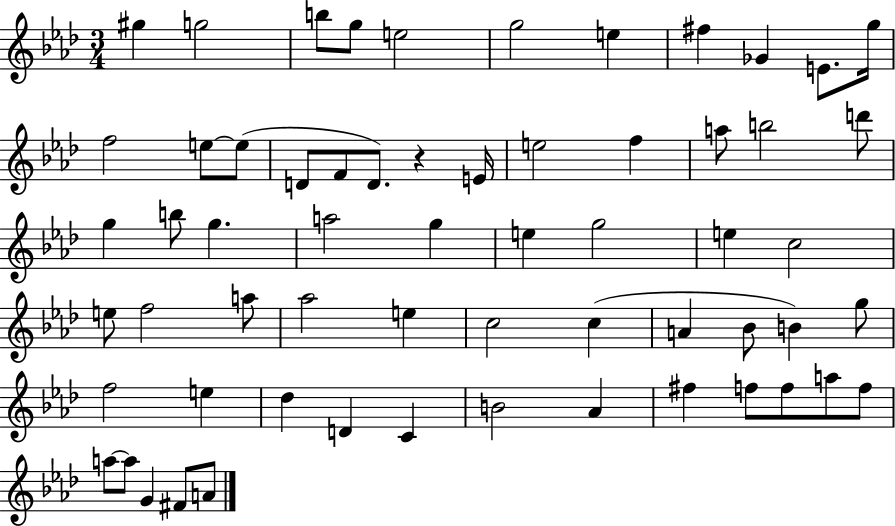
G#5/q G5/h B5/e G5/e E5/h G5/h E5/q F#5/q Gb4/q E4/e. G5/s F5/h E5/e E5/e D4/e F4/e D4/e. R/q E4/s E5/h F5/q A5/e B5/h D6/e G5/q B5/e G5/q. A5/h G5/q E5/q G5/h E5/q C5/h E5/e F5/h A5/e Ab5/h E5/q C5/h C5/q A4/q Bb4/e B4/q G5/e F5/h E5/q Db5/q D4/q C4/q B4/h Ab4/q F#5/q F5/e F5/e A5/e F5/e A5/e A5/e G4/q F#4/e A4/e